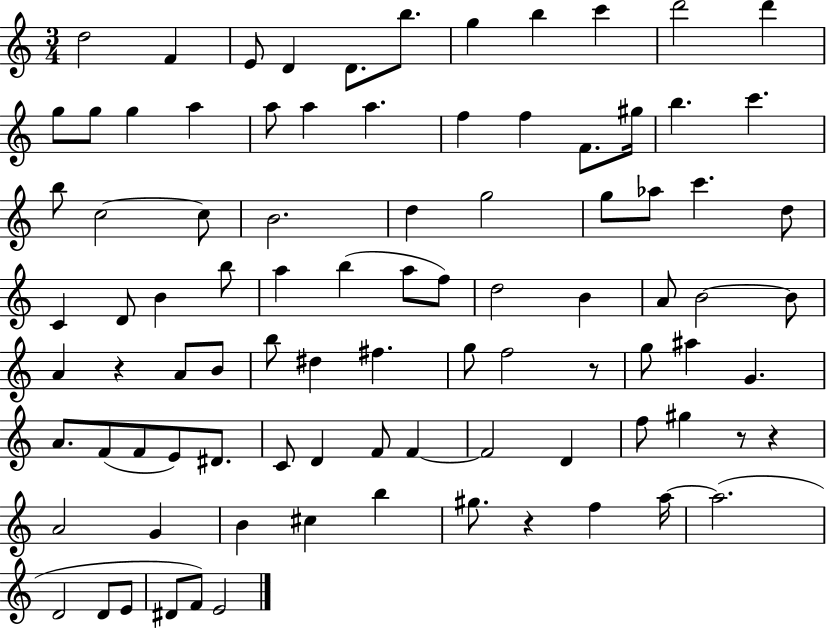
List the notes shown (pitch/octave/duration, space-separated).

D5/h F4/q E4/e D4/q D4/e. B5/e. G5/q B5/q C6/q D6/h D6/q G5/e G5/e G5/q A5/q A5/e A5/q A5/q. F5/q F5/q F4/e. G#5/s B5/q. C6/q. B5/e C5/h C5/e B4/h. D5/q G5/h G5/e Ab5/e C6/q. D5/e C4/q D4/e B4/q B5/e A5/q B5/q A5/e F5/e D5/h B4/q A4/e B4/h B4/e A4/q R/q A4/e B4/e B5/e D#5/q F#5/q. G5/e F5/h R/e G5/e A#5/q G4/q. A4/e. F4/e F4/e E4/e D#4/e. C4/e D4/q F4/e F4/q F4/h D4/q F5/e G#5/q R/e R/q A4/h G4/q B4/q C#5/q B5/q G#5/e. R/q F5/q A5/s A5/h. D4/h D4/e E4/e D#4/e F4/e E4/h